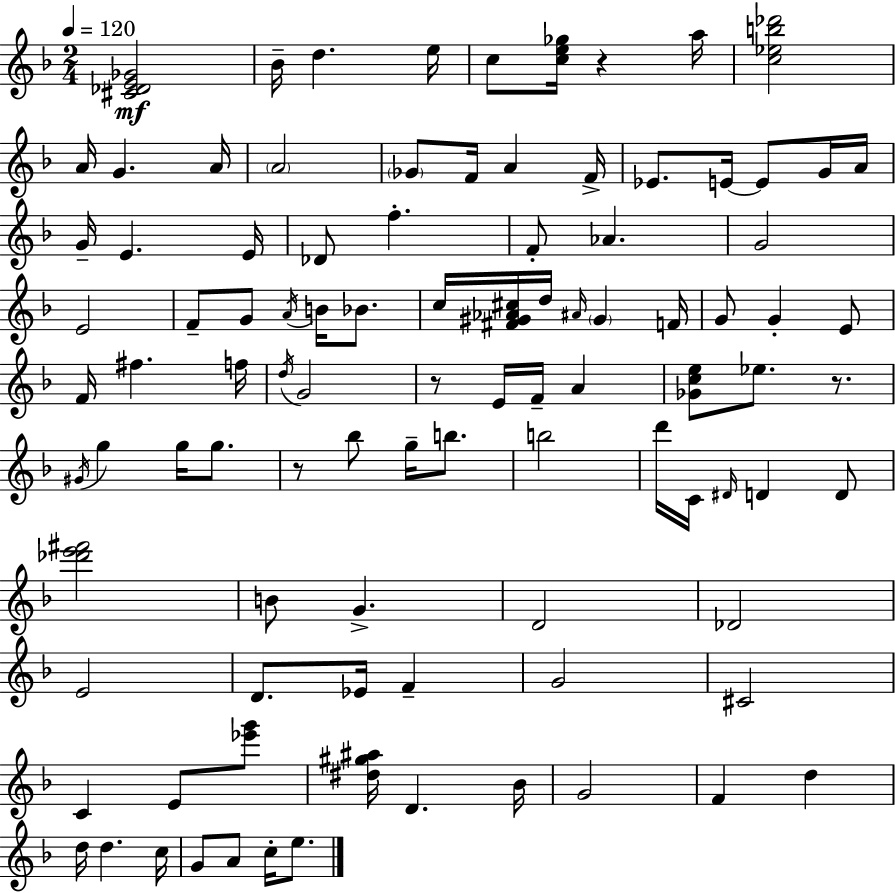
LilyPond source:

{
  \clef treble
  \numericTimeSignature
  \time 2/4
  \key f \major
  \tempo 4 = 120
  <cis' des' e' ges'>2\mf | bes'16-- d''4. e''16 | c''8 <c'' e'' ges''>16 r4 a''16 | <c'' ees'' b'' des'''>2 | \break a'16 g'4. a'16 | \parenthesize a'2 | \parenthesize ges'8 f'16 a'4 f'16-> | ees'8. e'16~ e'8 g'16 a'16 | \break g'16-- e'4. e'16 | des'8 f''4.-. | f'8-. aes'4. | g'2 | \break e'2 | f'8-- g'8 \acciaccatura { a'16 } b'16 bes'8. | c''16 <fis' gis' aes' cis''>16 d''16 \grace { ais'16 } \parenthesize gis'4 f'16 | g'8 g'4-. e'8 | \break f'16 fis''4. f''16 | \acciaccatura { d''16 } g'2 | r8 e'16 f'16-- a'4 | <ges' c'' e''>8 ees''8. r8. | \break \acciaccatura { gis'16 } g''4 g''16 g''8. | r8 bes''8 g''16-- b''8. | b''2 | d'''16 c'16 \grace { dis'16 } d'4 d'8 | \break <des''' e''' fis'''>2 | b'8 g'4.-> | d'2 | des'2 | \break e'2 | d'8. ees'16 f'4-- | g'2 | cis'2 | \break c'4 e'8 <ees''' g'''>8 | <dis'' gis'' ais''>16 d'4. bes'16 | g'2 | f'4 d''4 | \break d''16 d''4. c''16 | g'8 a'8 c''16-. e''8. | \bar "|."
}